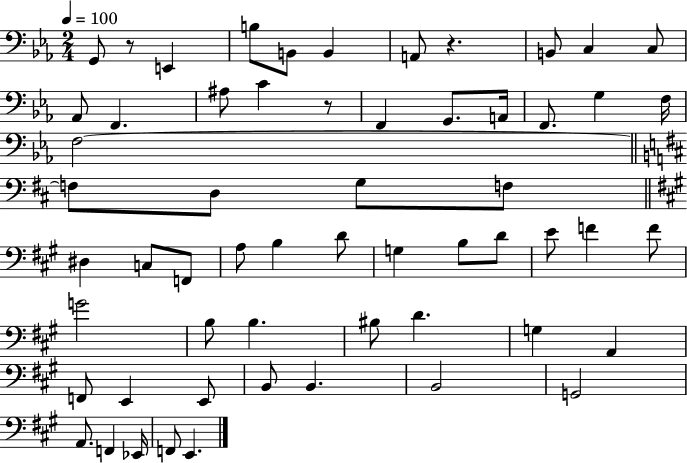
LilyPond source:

{
  \clef bass
  \numericTimeSignature
  \time 2/4
  \key ees \major
  \tempo 4 = 100
  g,8 r8 e,4 | b8 b,8 b,4 | a,8 r4. | b,8 c4 c8 | \break aes,8 f,4. | ais8 c'4 r8 | f,4 g,8. a,16 | f,8. g4 f16 | \break f2~ | \bar "||" \break \key b \minor f8 d8 g8 f8 | \bar "||" \break \key a \major dis4 c8 f,8 | a8 b4 d'8 | g4 b8 d'8 | e'8 f'4 f'8 | \break g'2 | b8 b4. | bis8 d'4. | g4 a,4 | \break f,8 e,4 e,8 | b,8 b,4. | b,2 | g,2 | \break a,8. f,4 ees,16 | f,8 e,4. | \bar "|."
}